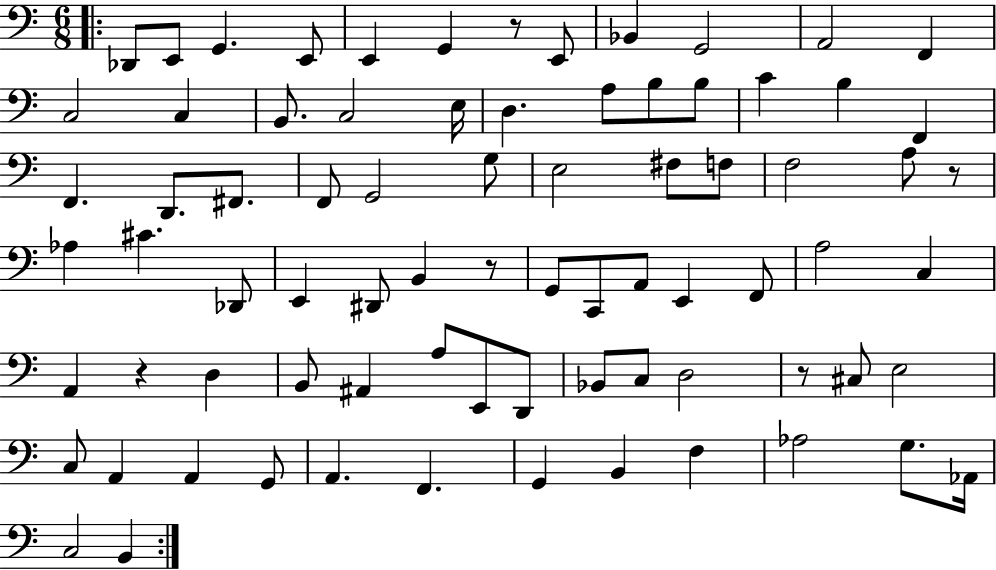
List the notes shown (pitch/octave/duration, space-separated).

Db2/e E2/e G2/q. E2/e E2/q G2/q R/e E2/e Bb2/q G2/h A2/h F2/q C3/h C3/q B2/e. C3/h E3/s D3/q. A3/e B3/e B3/e C4/q B3/q F2/q F2/q. D2/e. F#2/e. F2/e G2/h G3/e E3/h F#3/e F3/e F3/h A3/e R/e Ab3/q C#4/q. Db2/e E2/q D#2/e B2/q R/e G2/e C2/e A2/e E2/q F2/e A3/h C3/q A2/q R/q D3/q B2/e A#2/q A3/e E2/e D2/e Bb2/e C3/e D3/h R/e C#3/e E3/h C3/e A2/q A2/q G2/e A2/q. F2/q. G2/q B2/q F3/q Ab3/h G3/e. Ab2/s C3/h B2/q